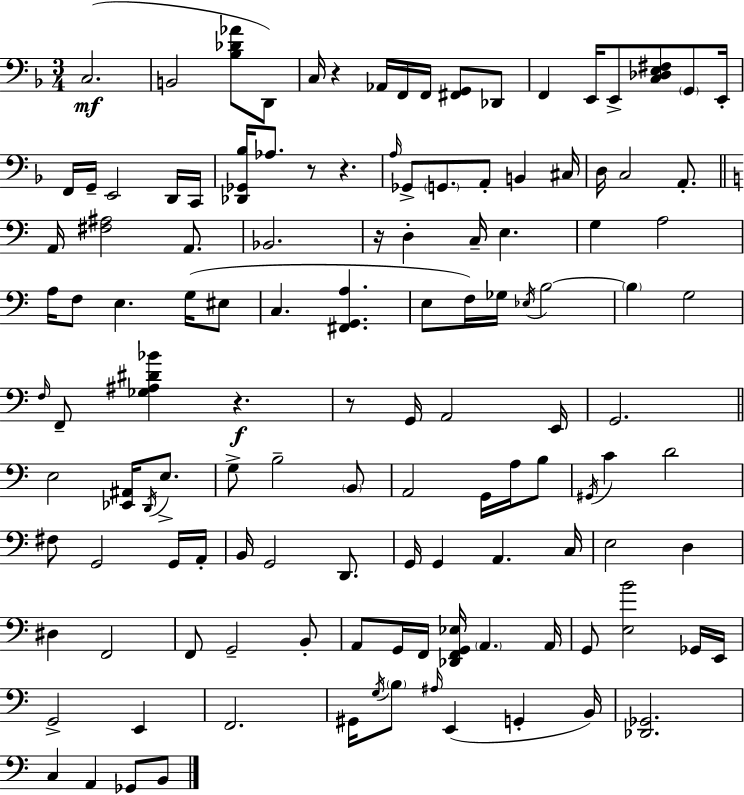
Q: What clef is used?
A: bass